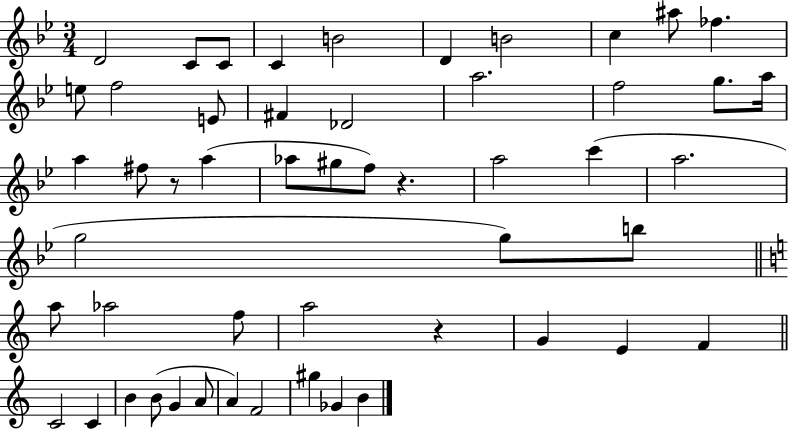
D4/h C4/e C4/e C4/q B4/h D4/q B4/h C5/q A#5/e Fb5/q. E5/e F5/h E4/e F#4/q Db4/h A5/h. F5/h G5/e. A5/s A5/q F#5/e R/e A5/q Ab5/e G#5/e F5/e R/q. A5/h C6/q A5/h. G5/h G5/e B5/e A5/e Ab5/h F5/e A5/h R/q G4/q E4/q F4/q C4/h C4/q B4/q B4/e G4/q A4/e A4/q F4/h G#5/q Gb4/q B4/q